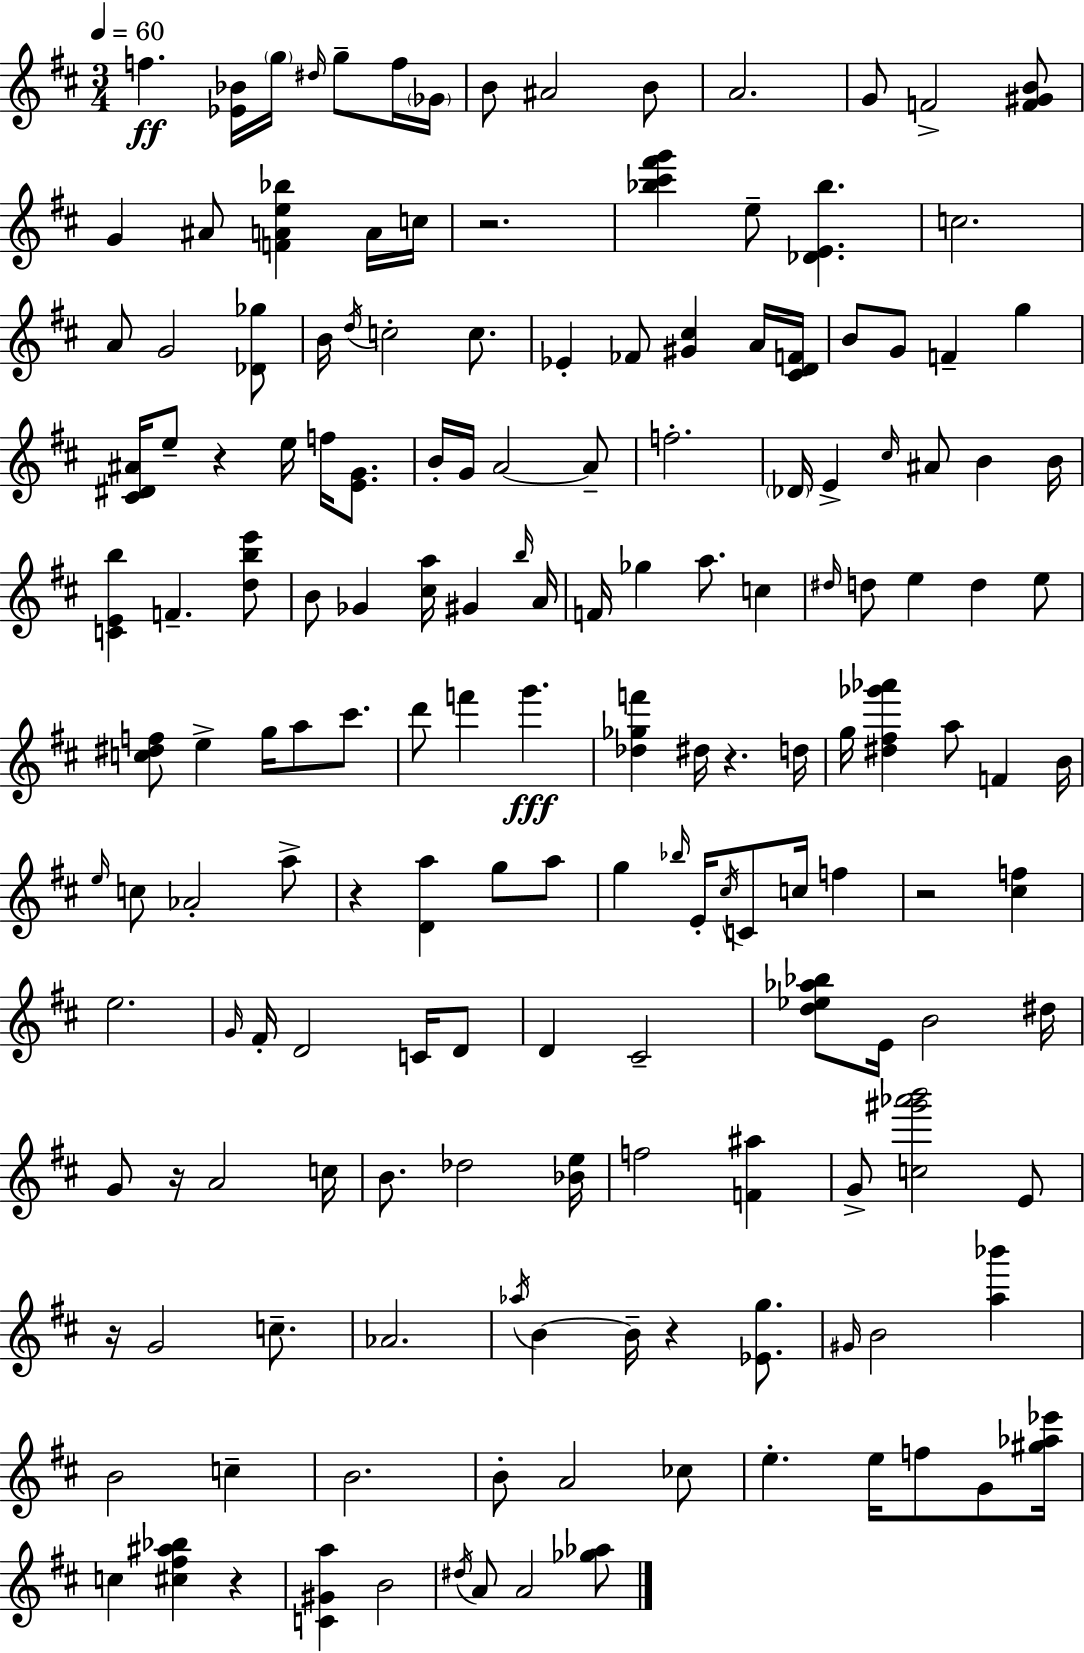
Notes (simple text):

F5/q. [Eb4,Bb4]/s G5/s {D#5/s} G5/e F5/s Gb4/s B4/e A#4/h B4/e A4/h. G4/e F4/h [F4,G#4,B4]/e G4/q A#4/e [F4,A4,E5,Bb5]/q A4/s C5/s R/h. [Bb5,C#6,F#6,G6]/q E5/e [Db4,E4,Bb5]/q. C5/h. A4/e G4/h [Db4,Gb5]/e B4/s {D5/s} C5/h C5/e. Eb4/q Fb4/e [G#4,C#5]/q A4/s [C#4,D4,F4]/s B4/e G4/e F4/q G5/q [C#4,D#4,A#4]/s E5/e R/q E5/s F5/s [E4,G4]/e. B4/s G4/s A4/h A4/e F5/h. Db4/s E4/q {C#5/s} A#4/e B4/q B4/s [C4,E4,B5]/q F4/q. [D5,B5,E6]/e B4/e Gb4/q [C#5,A5]/s G#4/q {B5/s} A4/s F4/s Gb5/q A5/e. C5/q {D#5/s} D5/e E5/q D5/q E5/e [C5,D#5,F5]/e E5/q G5/s A5/e C#6/e. D6/e F6/q G6/q. [Db5,Gb5,F6]/q D#5/s R/q. D5/s G5/s [D#5,F#5,Gb6,Ab6]/q A5/e F4/q B4/s {E5/s} C5/e Ab4/h A5/e R/q [D4,A5]/q G5/e A5/e G5/q {Bb5/s} E4/s {C#5/s} C4/e C5/s F5/q R/h [C#5,F5]/q E5/h. {G4/s} F#4/s D4/h C4/s D4/e D4/q C#4/h [D5,Eb5,Ab5,Bb5]/e E4/s B4/h D#5/s G4/e R/s A4/h C5/s B4/e. Db5/h [Bb4,E5]/s F5/h [F4,A#5]/q G4/e [C5,G#6,Ab6,B6]/h E4/e R/s G4/h C5/e. Ab4/h. {Ab5/s} B4/q B4/s R/q [Eb4,G5]/e. {G#4/s} B4/h [A5,Bb6]/q B4/h C5/q B4/h. B4/e A4/h Cb5/e E5/q. E5/s F5/e G4/e [G#5,Ab5,Eb6]/s C5/q [C#5,F#5,A#5,Bb5]/q R/q [C4,G#4,A5]/q B4/h {D#5/s} A4/e A4/h [Gb5,Ab5]/e